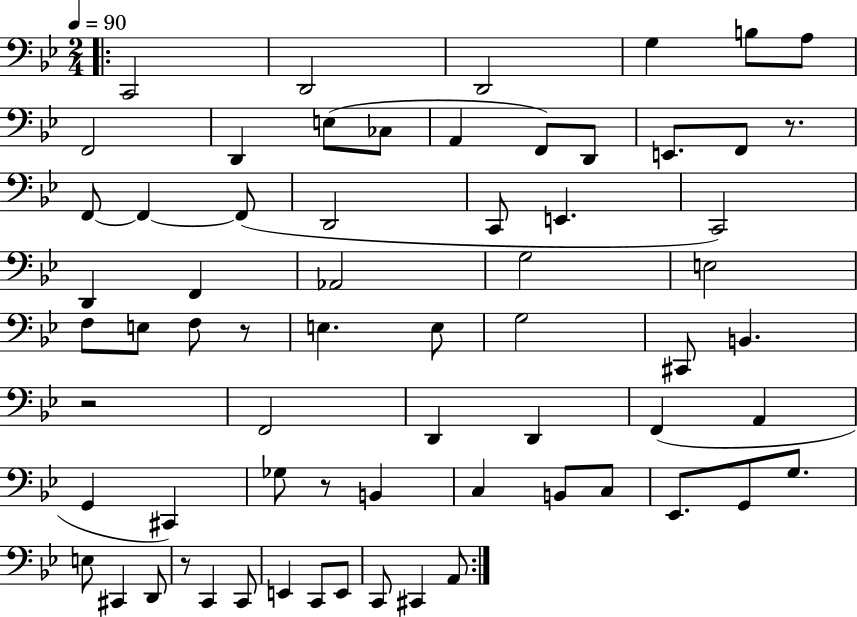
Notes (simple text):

C2/h D2/h D2/h G3/q B3/e A3/e F2/h D2/q E3/e Cb3/e A2/q F2/e D2/e E2/e. F2/e R/e. F2/e F2/q F2/e D2/h C2/e E2/q. C2/h D2/q F2/q Ab2/h G3/h E3/h F3/e E3/e F3/e R/e E3/q. E3/e G3/h C#2/e B2/q. R/h F2/h D2/q D2/q F2/q A2/q G2/q C#2/q Gb3/e R/e B2/q C3/q B2/e C3/e Eb2/e. G2/e G3/e. E3/e C#2/q D2/e R/e C2/q C2/e E2/q C2/e E2/e C2/e C#2/q A2/e